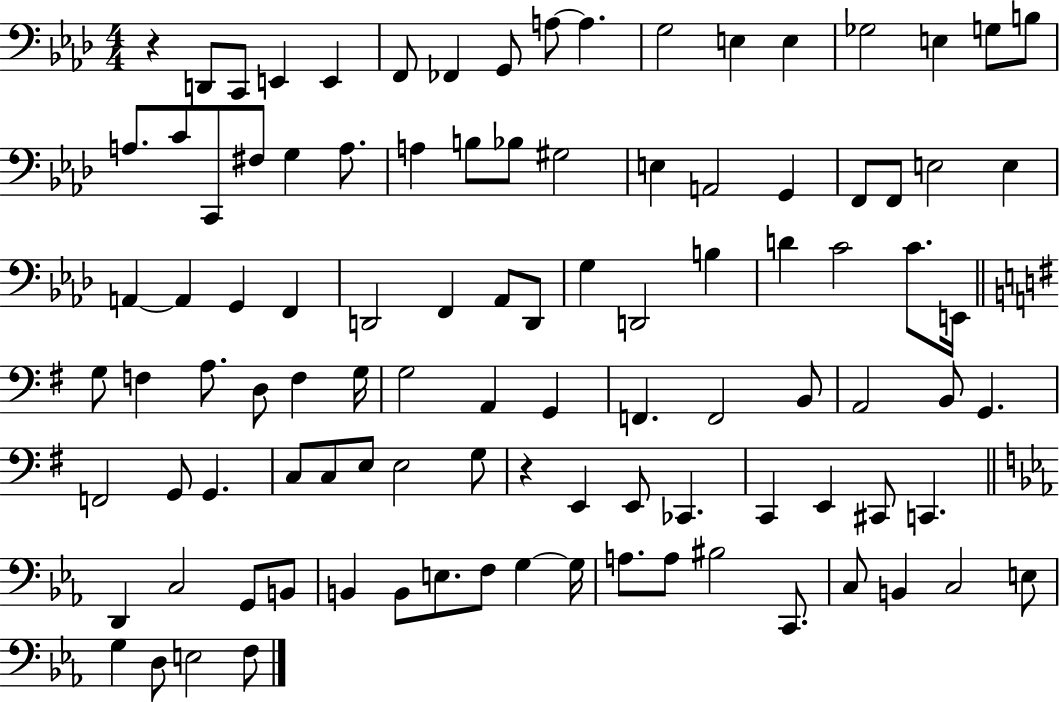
X:1
T:
M:4/4
L:1/8
K:Ab clef=bass
z2 =D,, C,, =E,,2 =E,,2 | F,, _F,,2 G,, =A,- =A,3 | G,4 =E,2 =E,2 | _G,4 =E,2 =G, =B, |
=A,3/2 C C,, ^F, G,2 =A,3/2 | =A,2 =B, _B, ^G,4 | =E,2 =A,,4 G,,2 | F,, F,, =E,4 =E,2 |
=A,,2- =A,,2 G,,2 F,,2 | =D,,4 F,,2 A,, =D,, | G,2 =D,,4 =B,2 | =D2 C4 C3/2 =E,,/2 ||
K:G clef=bass
G, =F,2 A,3/2 D, =F,2 G,/2 | G,4 A,,2 G,,2 | =F,,3 =F,,4 B,, | A,,4 B,, G,,3 |
=F,,4 G,, G,,3 | C, C, E, E,4 G, | z2 E,,2 E,, _C,,3 | C,,2 E,,2 ^C,, =C,,3 ||
K:Eb clef=bass
D,,2 C,4 G,, =B,, | =B,,2 =B,, =E,3/2 F, G,2- G,/2 | =A,3/2 =A, ^B,4 C,,3/2 | C, =B,,2 C,4 =E, |
G,2 D, =E,4 F, |]